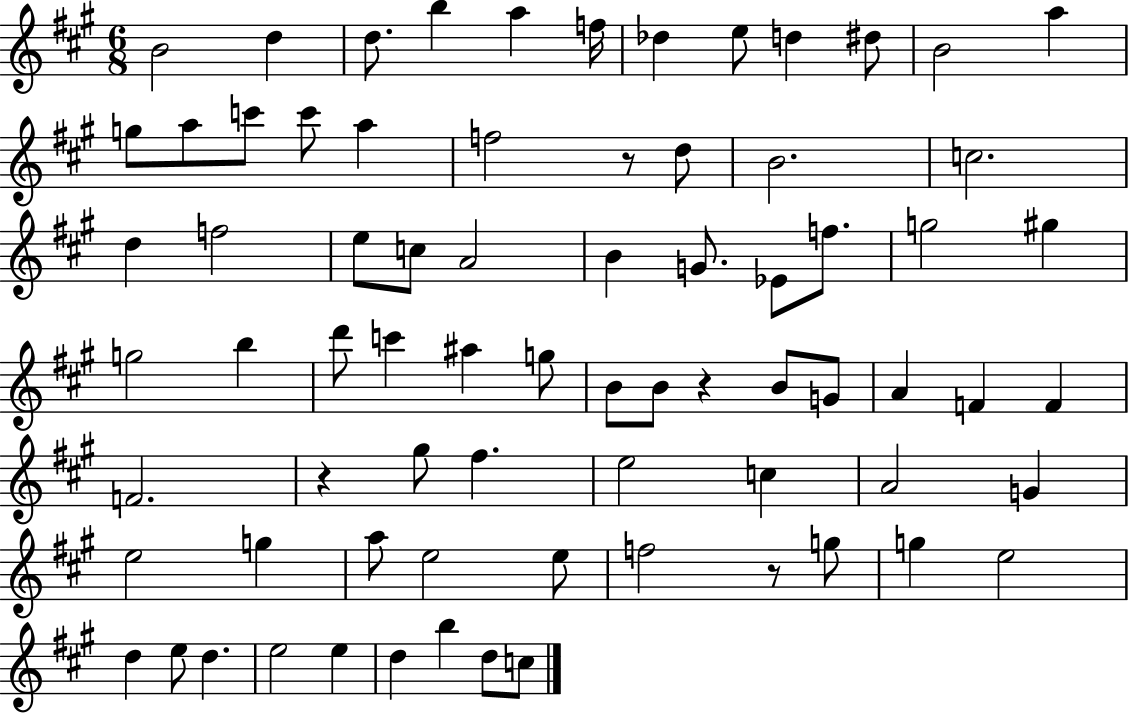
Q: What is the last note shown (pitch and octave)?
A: C5